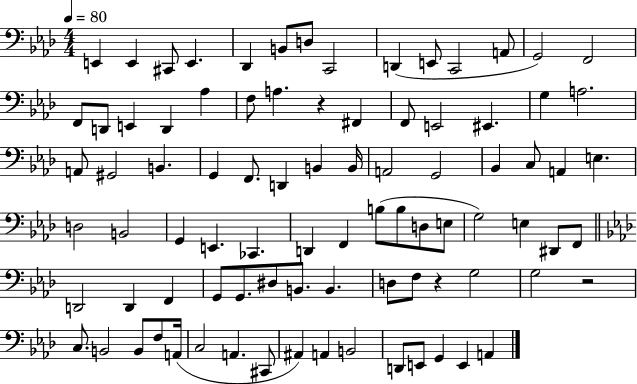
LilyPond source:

{
  \clef bass
  \numericTimeSignature
  \time 4/4
  \key aes \major
  \tempo 4 = 80
  e,4 e,4 cis,8 e,4. | des,4 b,8 d8 c,2 | d,4( e,8 c,2 a,8 | g,2) f,2 | \break f,8 d,8 e,4 d,4 aes4 | f8 a4. r4 fis,4 | f,8 e,2 eis,4. | g4 a2. | \break a,8 gis,2 b,4. | g,4 f,8. d,4 b,4 b,16 | a,2 g,2 | bes,4 c8 a,4 e4. | \break d2 b,2 | g,4 e,4. ces,4. | d,4 f,4 b8( b8 d8 e8 | g2) e4 dis,8 f,8 | \break \bar "||" \break \key aes \major d,2 d,4 f,4 | g,8 g,8. dis8 b,8. b,4. | d8 f8 r4 g2 | g2 r2 | \break c8. b,2 b,8 f8 a,16( | c2 a,4. cis,8 | ais,4) a,4 b,2 | d,8 e,8 g,4 e,4 a,4 | \break \bar "|."
}